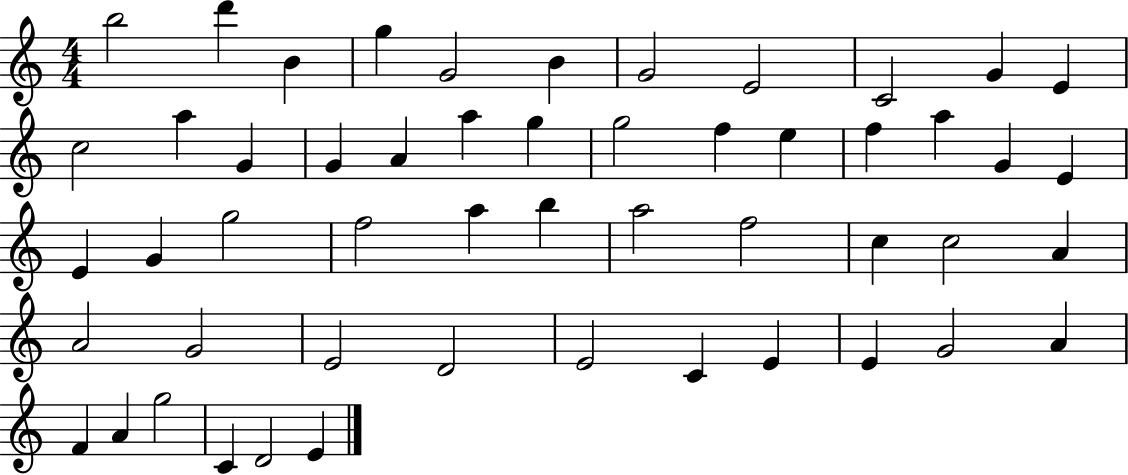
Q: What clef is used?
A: treble